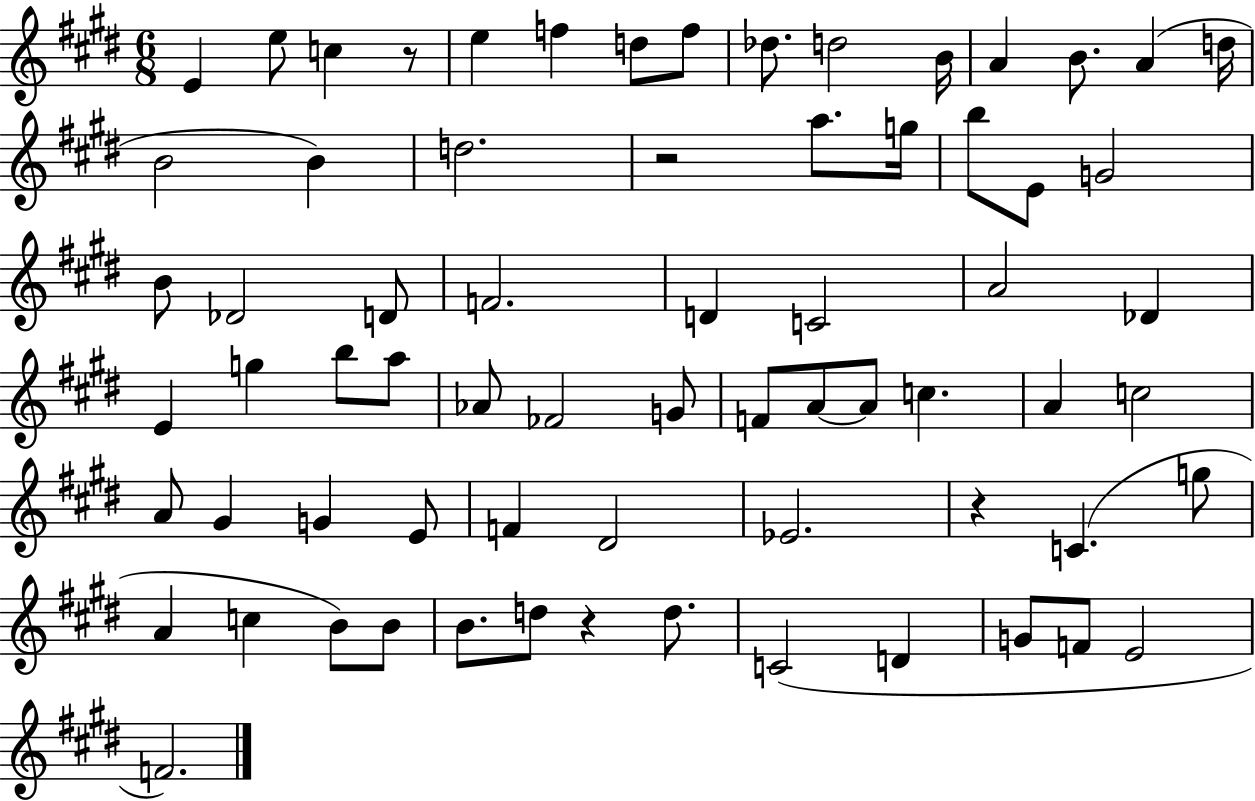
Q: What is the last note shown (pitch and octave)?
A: F4